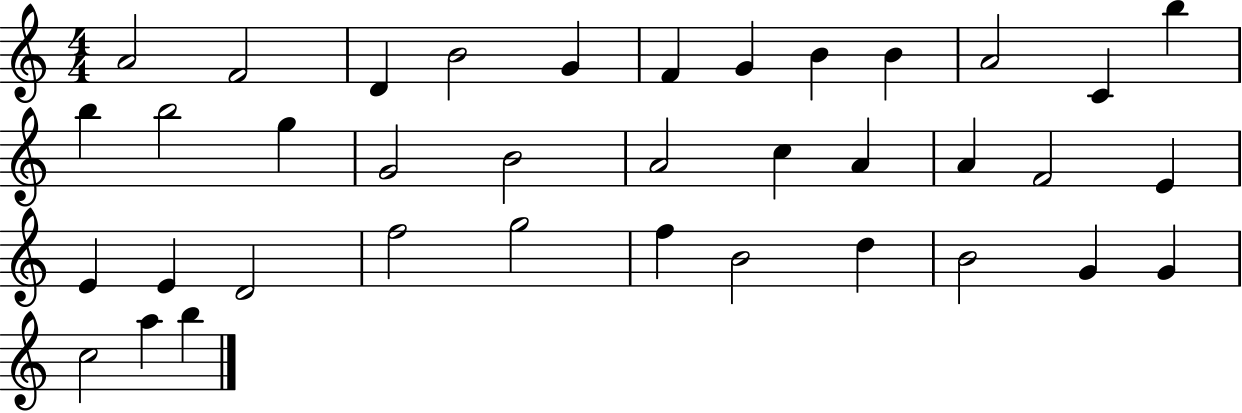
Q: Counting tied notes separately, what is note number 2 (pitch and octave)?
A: F4